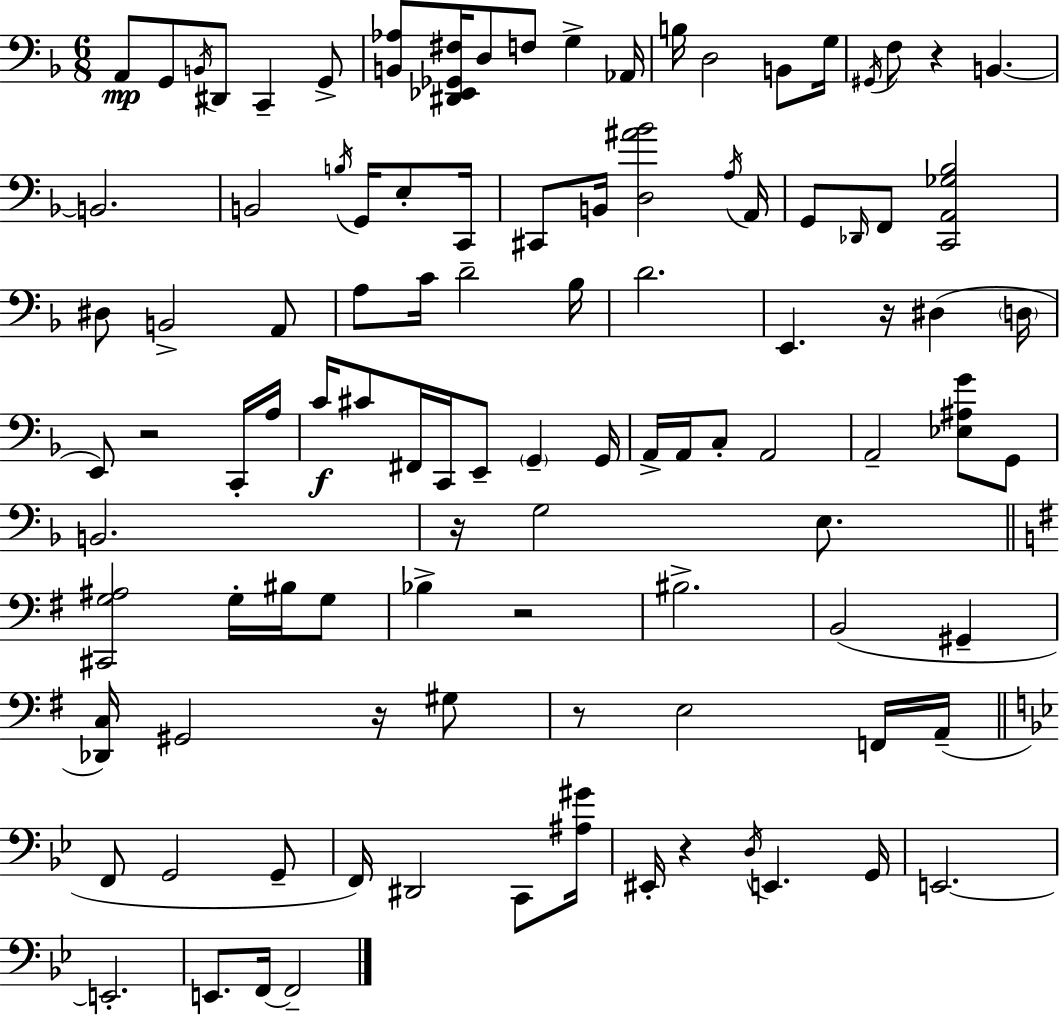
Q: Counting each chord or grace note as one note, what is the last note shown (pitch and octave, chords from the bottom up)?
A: F2